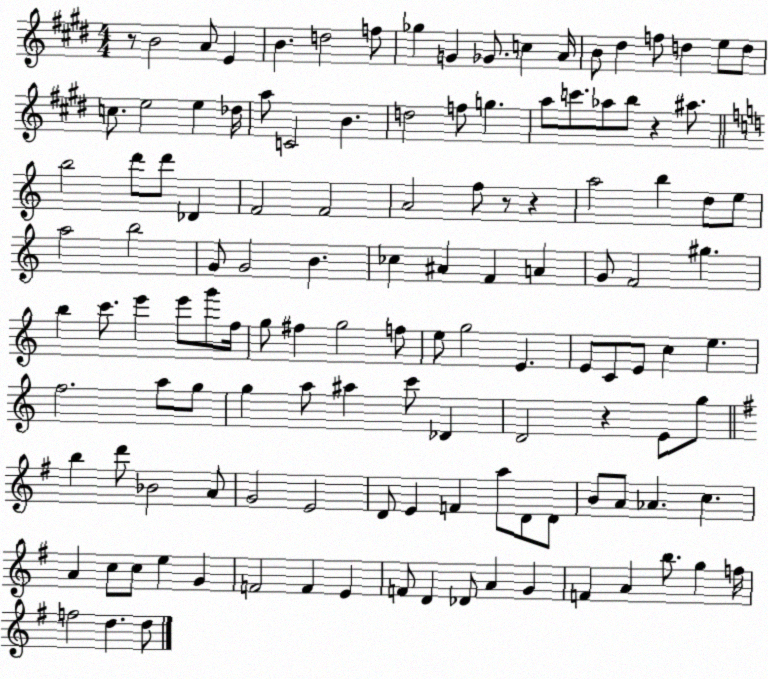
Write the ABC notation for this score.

X:1
T:
M:4/4
L:1/8
K:E
z B4 A E2 | B3 =d4 =f | _g2 =G2 _G3/2 =c2 A/2 | B d2 =f =d2 e =d |
=c3/2 e4 e2 _d/2 | a =C4 B3 | =d4 =f =g3 | a =c'3/2 _a b z2 ^a3/2 ||
K:Am
b4 d' d' _D2 | F4 F4 | A4 f z z2 | a4 b2 d e |
a4 b4 | G G4 B3 | _c2 ^A2 F2 =A2 | G F4 ^g3 |
b2 c'3/2 e'2 e' g' f/2 | g ^f2 g4 =f | e g4 E3 | E C E c2 e3 |
f6 a g | g2 a ^a2 c' _D2 | D4 z2 E g ||
K:Em
b2 d' _B4 A | G4 E4 | D E2 =F2 a D D | B A _A3 c3 |
A2 c c e2 G2 | =F4 =F2 E2 | =F D2 _D A2 G2 | =F2 A2 b3/2 g2 =f/2 |
=f4 d3 d |]